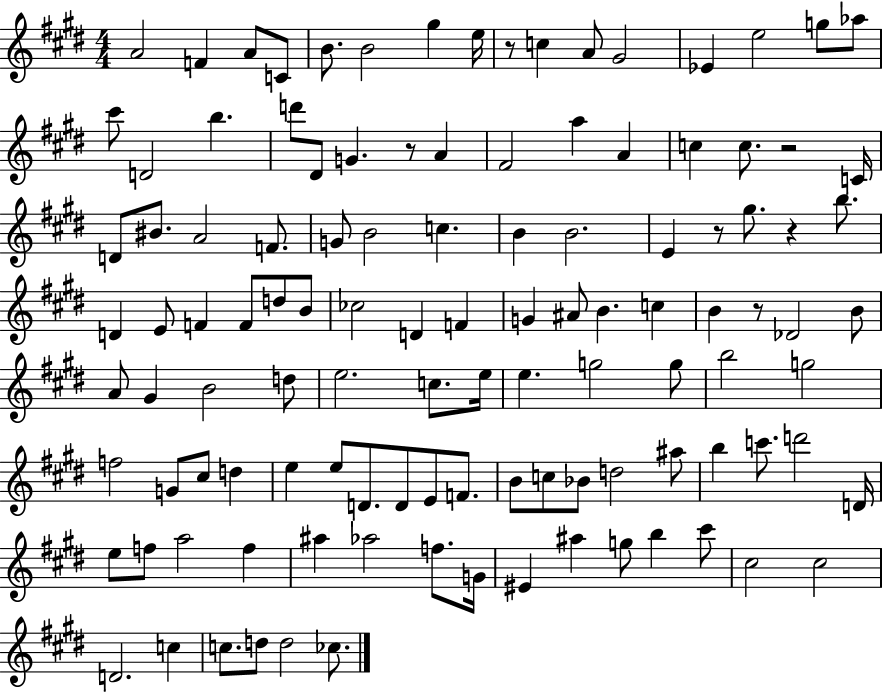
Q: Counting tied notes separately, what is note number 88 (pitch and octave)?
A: E5